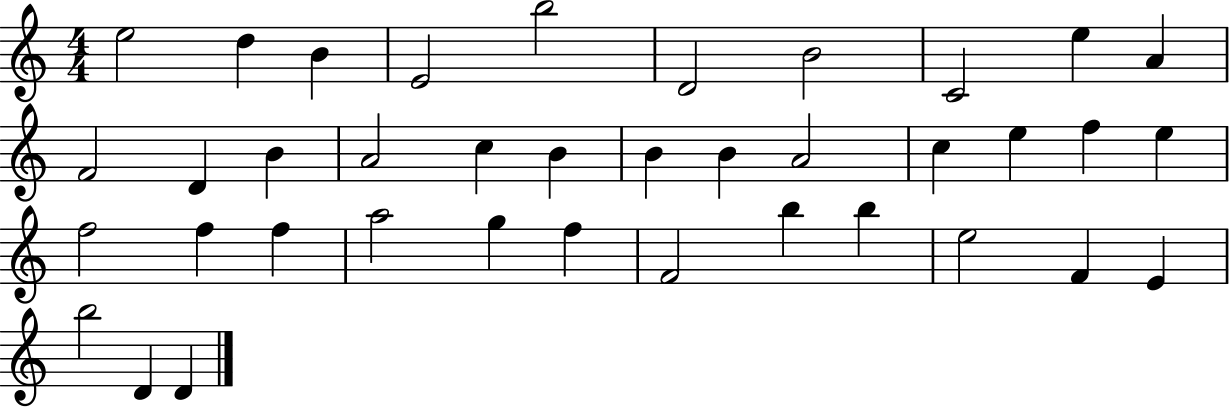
{
  \clef treble
  \numericTimeSignature
  \time 4/4
  \key c \major
  e''2 d''4 b'4 | e'2 b''2 | d'2 b'2 | c'2 e''4 a'4 | \break f'2 d'4 b'4 | a'2 c''4 b'4 | b'4 b'4 a'2 | c''4 e''4 f''4 e''4 | \break f''2 f''4 f''4 | a''2 g''4 f''4 | f'2 b''4 b''4 | e''2 f'4 e'4 | \break b''2 d'4 d'4 | \bar "|."
}